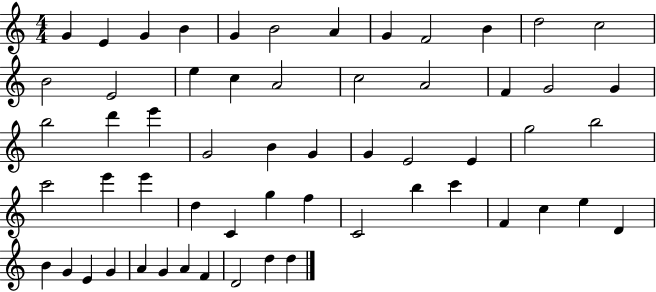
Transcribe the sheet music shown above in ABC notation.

X:1
T:
M:4/4
L:1/8
K:C
G2 E2 G2 B2 | G2 B4 A2 | G2 F4 B2 | d4 c4 |
B4 E4 | e2 c2 A4 | c4 A4 | F2 G4 G2 |
b4 d'2 e'2 | G4 B2 G2 | G2 E4 E2 | g4 b4 |
c'4 e'2 e'2 | d2 C2 g2 f2 | C4 b2 c'2 | F2 c2 e2 D2 |
B2 G2 E2 G2 | A2 G2 A2 F2 | D4 d2 d2 |]